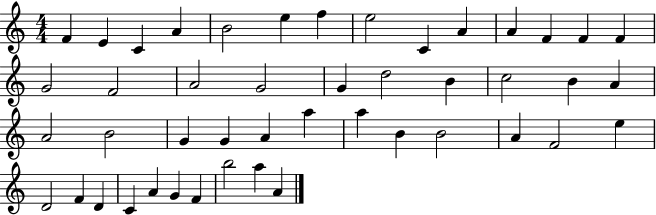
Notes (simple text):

F4/q E4/q C4/q A4/q B4/h E5/q F5/q E5/h C4/q A4/q A4/q F4/q F4/q F4/q G4/h F4/h A4/h G4/h G4/q D5/h B4/q C5/h B4/q A4/q A4/h B4/h G4/q G4/q A4/q A5/q A5/q B4/q B4/h A4/q F4/h E5/q D4/h F4/q D4/q C4/q A4/q G4/q F4/q B5/h A5/q A4/q